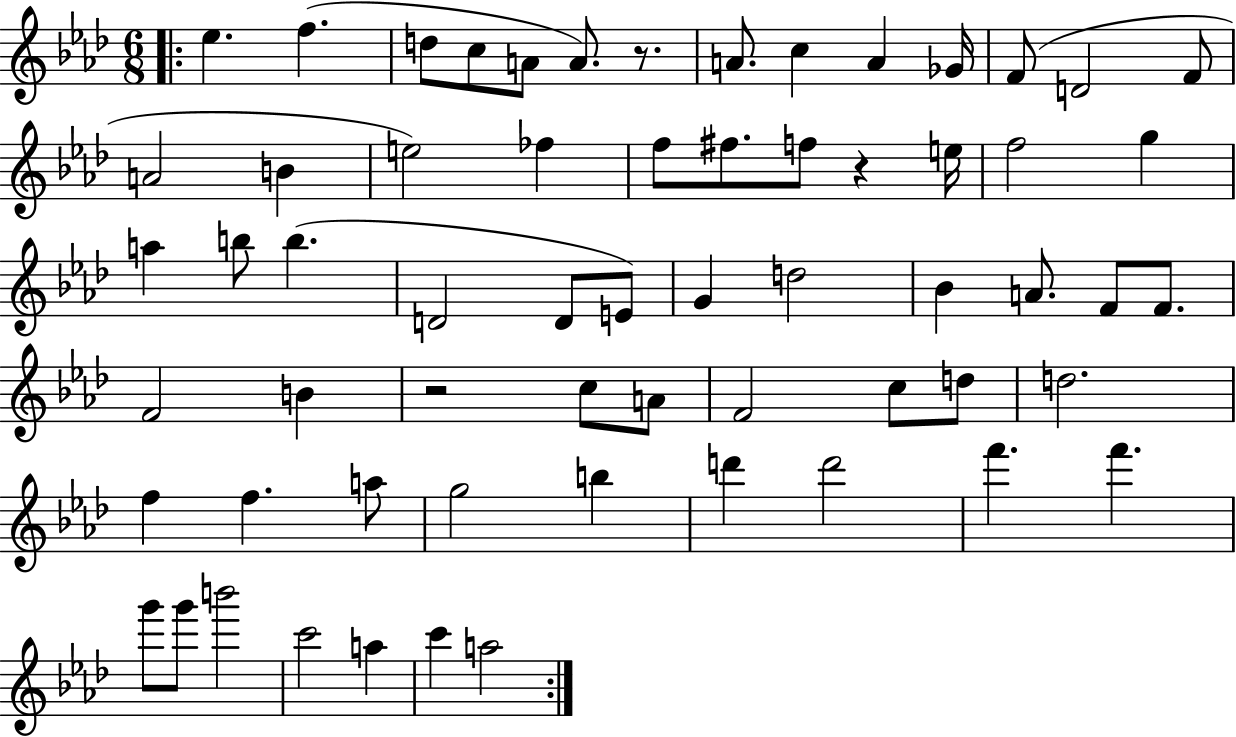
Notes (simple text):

Eb5/q. F5/q. D5/e C5/e A4/e A4/e. R/e. A4/e. C5/q A4/q Gb4/s F4/e D4/h F4/e A4/h B4/q E5/h Fb5/q F5/e F#5/e. F5/e R/q E5/s F5/h G5/q A5/q B5/e B5/q. D4/h D4/e E4/e G4/q D5/h Bb4/q A4/e. F4/e F4/e. F4/h B4/q R/h C5/e A4/e F4/h C5/e D5/e D5/h. F5/q F5/q. A5/e G5/h B5/q D6/q D6/h F6/q. F6/q. G6/e G6/e B6/h C6/h A5/q C6/q A5/h